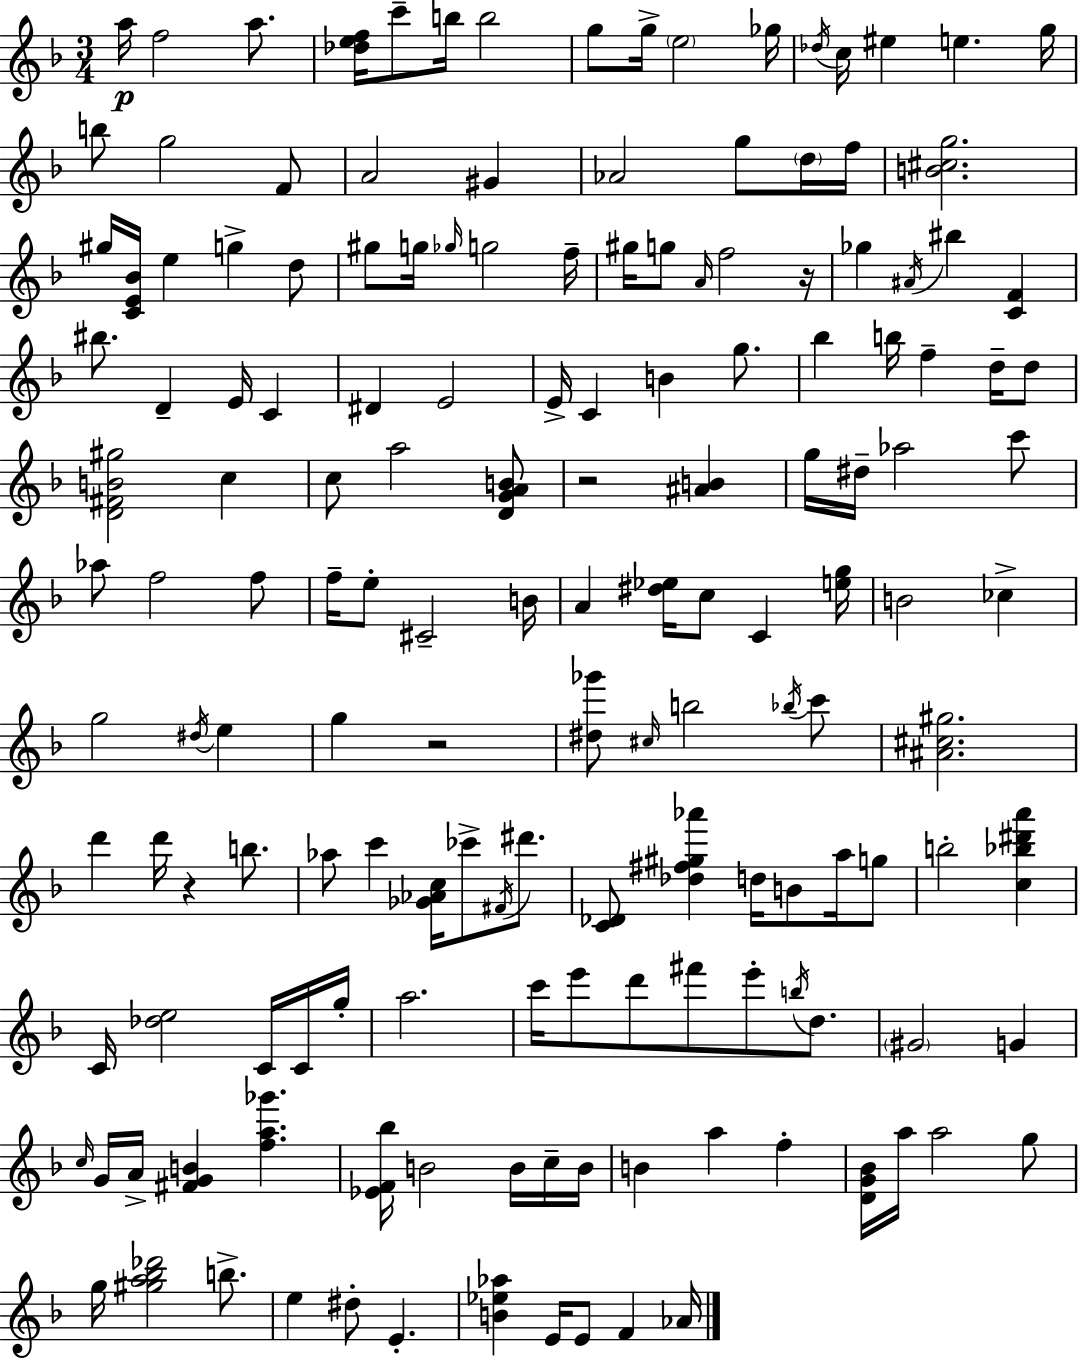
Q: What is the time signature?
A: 3/4